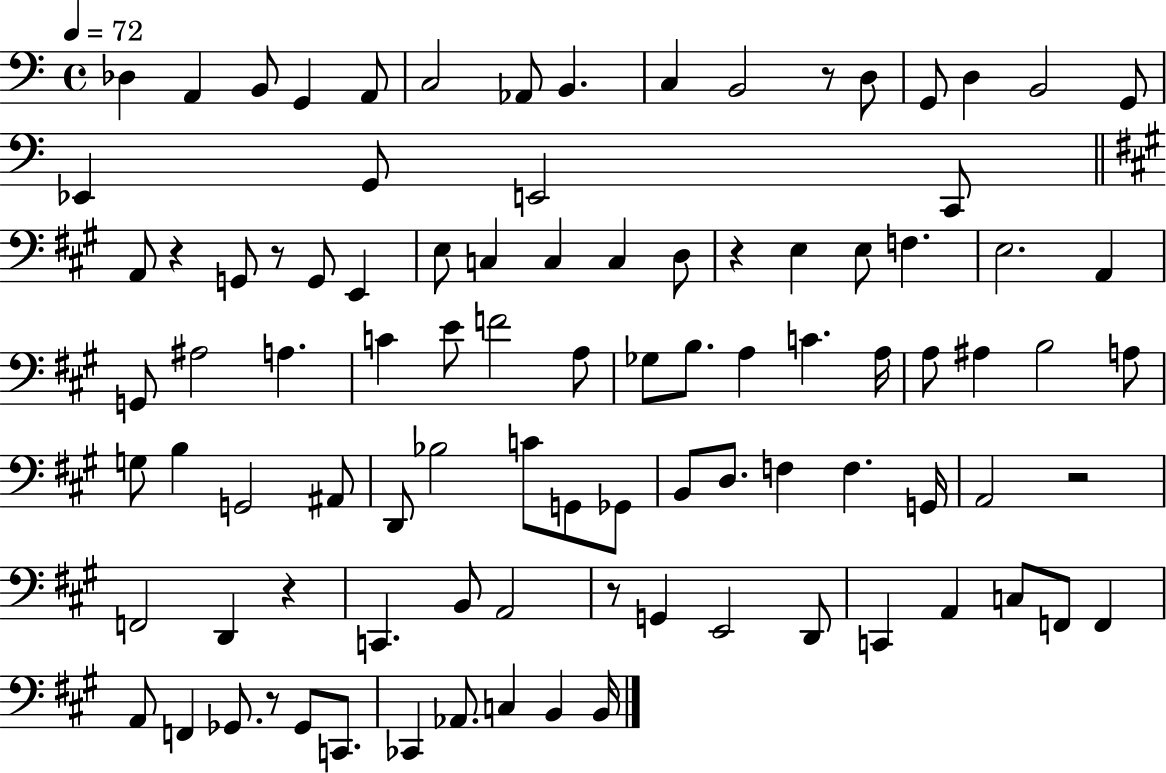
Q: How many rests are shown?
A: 8